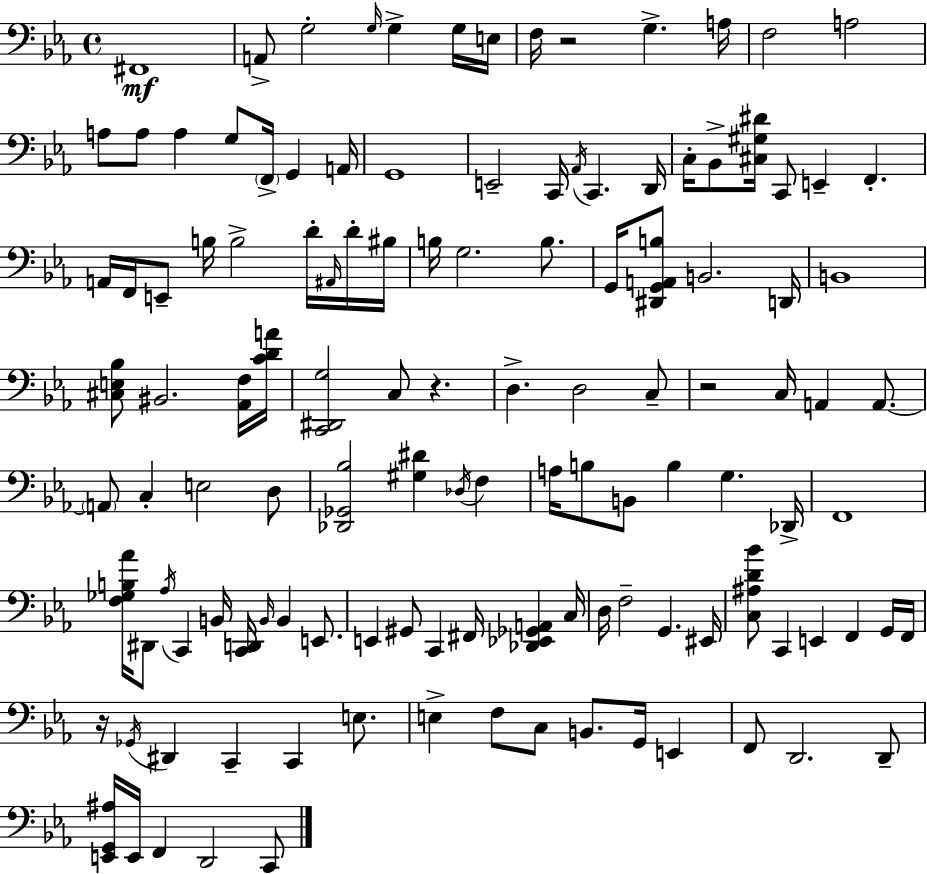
F#2/w A2/e G3/h {G3/s} G3/q G3/s E3/s F3/s R/h G3/q. A3/s F3/h A3/h A3/e A3/e A3/q G3/e F2/s G2/q A2/s G2/w E2/h C2/s {Ab2/s} C2/q. D2/s C3/s Bb2/e [C#3,G#3,D#4]/s C2/e E2/q F2/q. A2/s F2/s E2/e B3/s B3/h D4/s {A#2/s} D4/s B#3/s B3/s G3/h. B3/e. G2/s [D#2,G2,A2,B3]/e B2/h. D2/s B2/w [C#3,E3,Bb3]/e B#2/h. [Ab2,F3]/s [C4,D4,A4]/s [C2,D#2,G3]/h C3/e R/q. D3/q. D3/h C3/e R/h C3/s A2/q A2/e. A2/e C3/q E3/h D3/e [Db2,Gb2,Bb3]/h [G#3,D#4]/q {Db3/s} F3/q A3/s B3/e B2/e B3/q G3/q. Db2/s F2/w [F3,Gb3,B3,Ab4]/s D#2/e {Ab3/s} C2/q B2/s [C2,D2]/s {B2/s} B2/q E2/e. E2/q G#2/e C2/q F#2/s [Db2,Eb2,Gb2,A2]/q C3/s D3/s F3/h G2/q. E#2/s [C3,A#3,D4,Bb4]/e C2/q E2/q F2/q G2/s F2/s R/s {Gb2/s} D#2/q C2/q C2/q E3/e. E3/q F3/e C3/e B2/e. G2/s E2/q F2/e D2/h. D2/e [E2,G2,A#3]/s E2/s F2/q D2/h C2/e